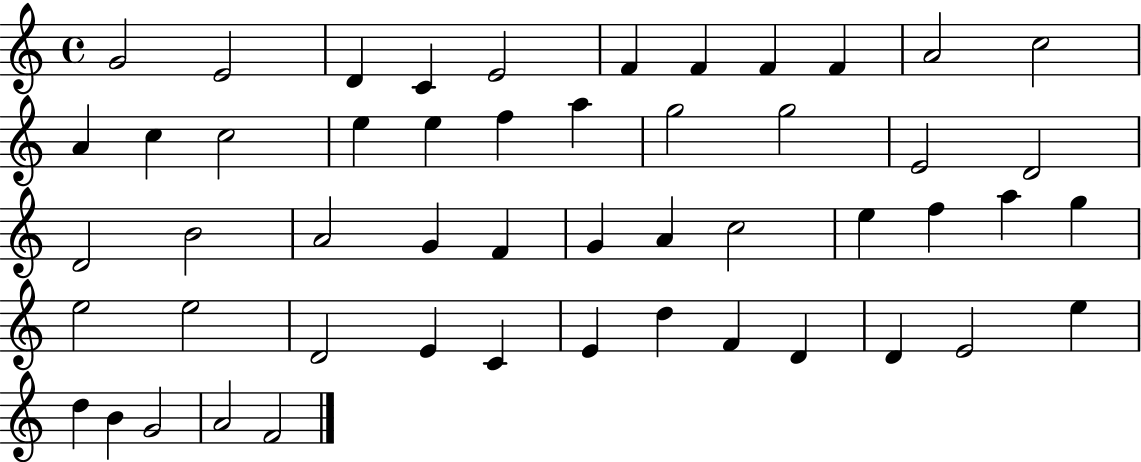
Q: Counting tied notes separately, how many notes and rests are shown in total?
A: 51